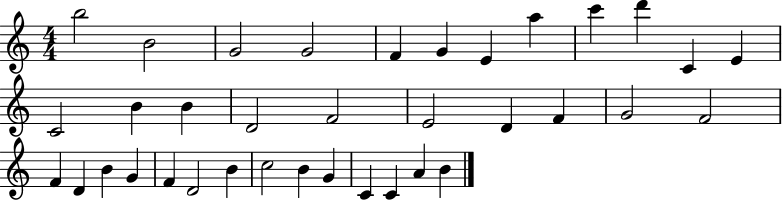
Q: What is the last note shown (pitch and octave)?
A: B4